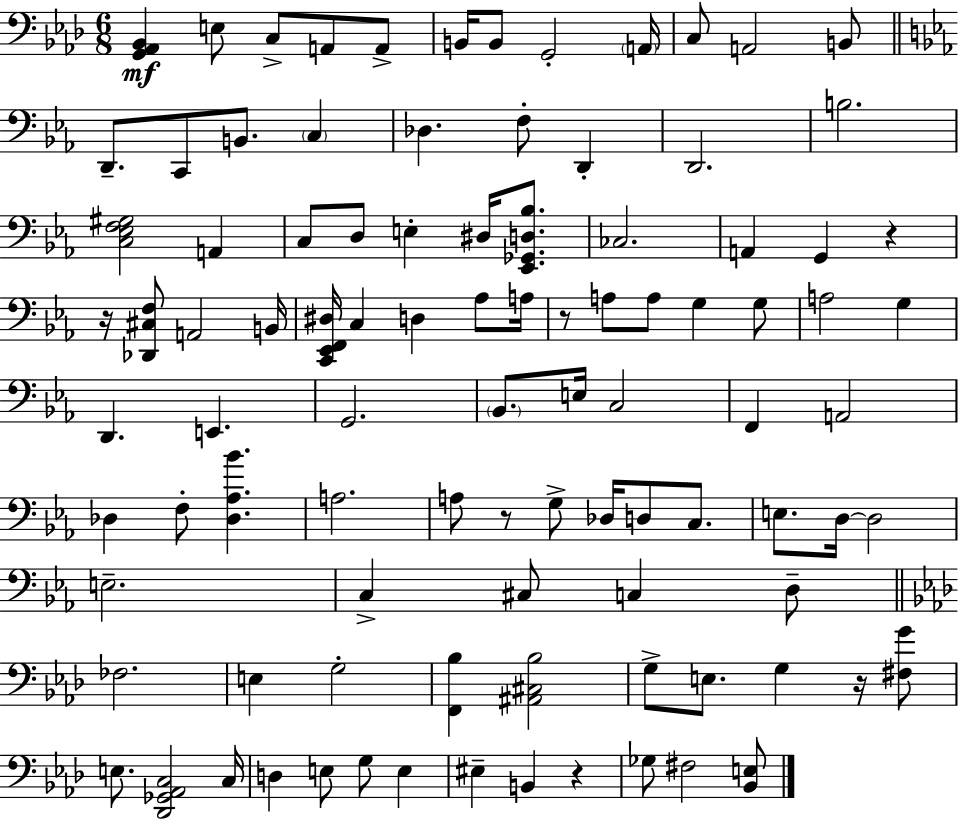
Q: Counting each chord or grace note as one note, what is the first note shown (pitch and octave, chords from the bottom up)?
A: [G2,Ab2,Bb2]